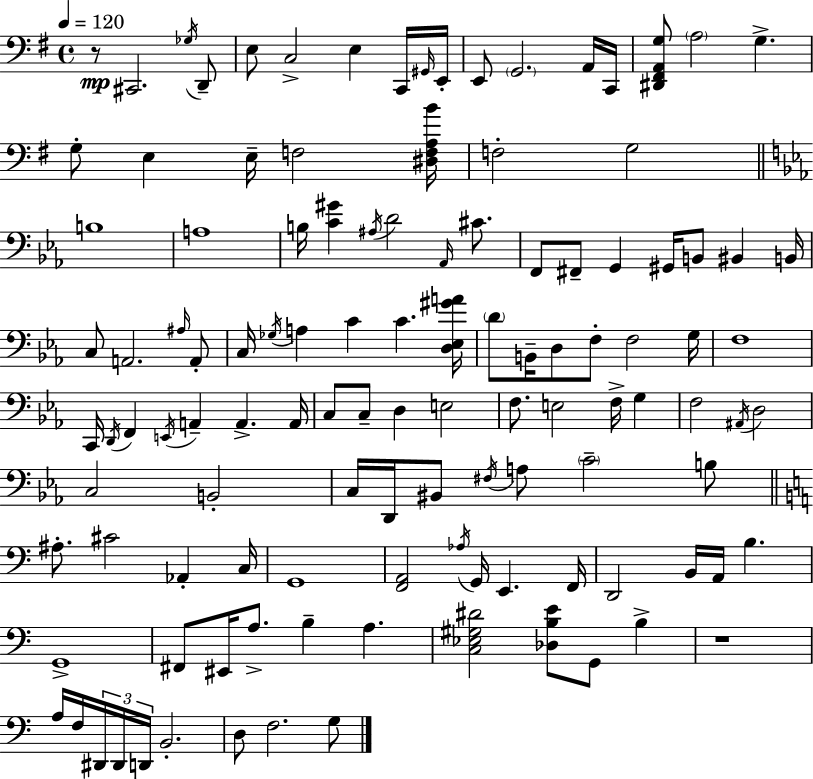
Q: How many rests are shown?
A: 2